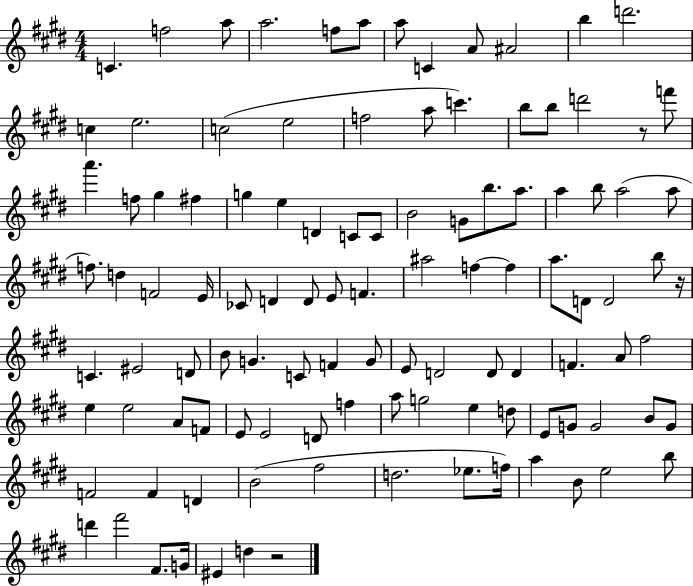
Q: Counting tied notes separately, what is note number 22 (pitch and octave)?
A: D6